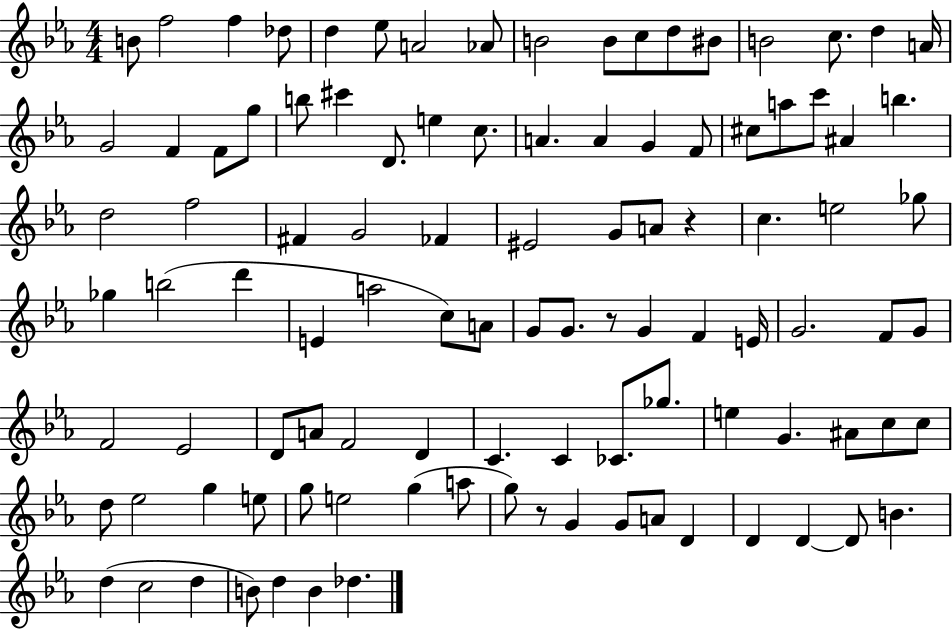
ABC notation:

X:1
T:
M:4/4
L:1/8
K:Eb
=B f4 f2 _d | d2 e =A4 _A | =B4 =B c d ^B | =B4 c3/2 d2 =A/2 |
G4 F2 F g | =b ^c'2 D3/2 =e2 =c3/2 | =A3 =A2 G2 F | ^c =a =c' ^A2 =b3 |
d4 f4 | ^F2 G4 _F2 | ^E4 G =A z2 | c3 =e4 _g |
_g2 (=b4 d'2 | =E2 =a4 c) =A | G G3/2 z G2 F2 =E/2 | G6 F G |
F4 E4 | D =A F4 D2 | C3 C2 _C3/2 _g3/2 | =e2 G3 ^A c c |
d e4 g2 =e | g =e4 (g2 =a | g) z G2 G =A D2 | D2 D2- D =B3 |
(d2 c4 d2 | =B) d2 =B2 _d3 |]